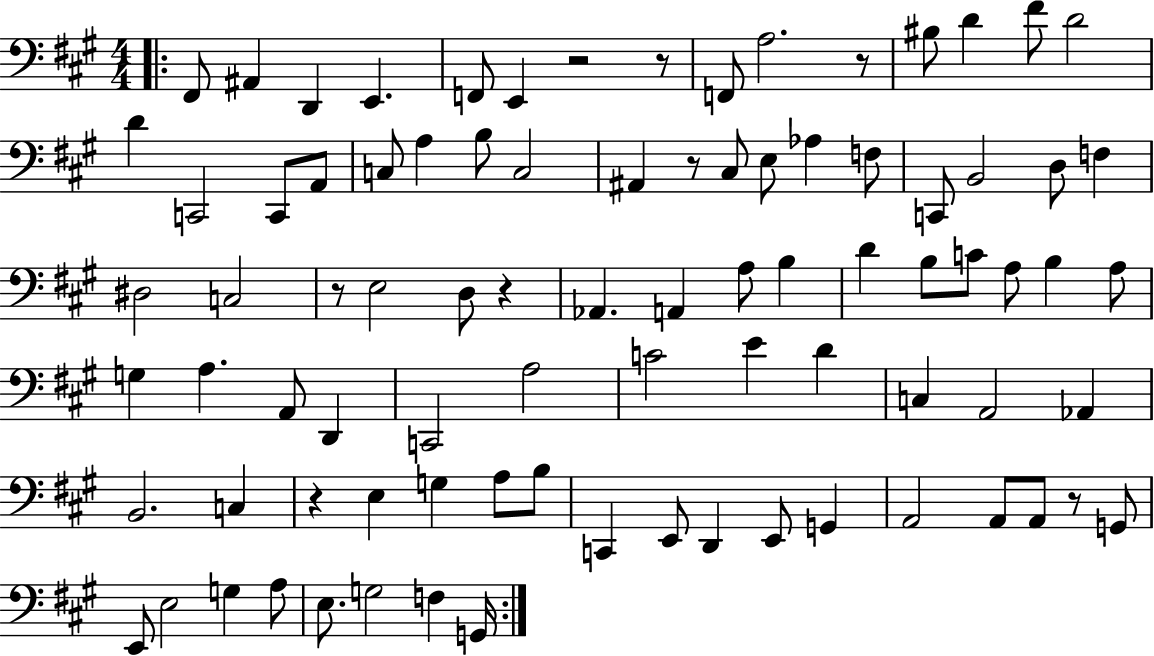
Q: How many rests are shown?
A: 8